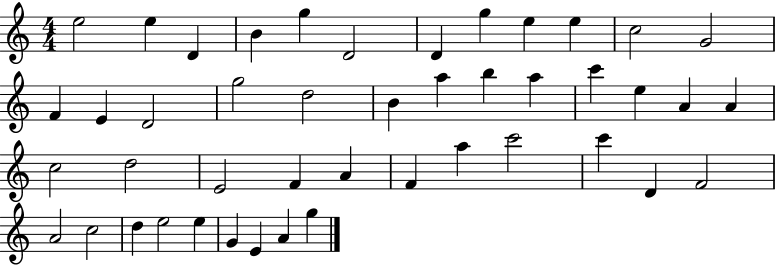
{
  \clef treble
  \numericTimeSignature
  \time 4/4
  \key c \major
  e''2 e''4 d'4 | b'4 g''4 d'2 | d'4 g''4 e''4 e''4 | c''2 g'2 | \break f'4 e'4 d'2 | g''2 d''2 | b'4 a''4 b''4 a''4 | c'''4 e''4 a'4 a'4 | \break c''2 d''2 | e'2 f'4 a'4 | f'4 a''4 c'''2 | c'''4 d'4 f'2 | \break a'2 c''2 | d''4 e''2 e''4 | g'4 e'4 a'4 g''4 | \bar "|."
}